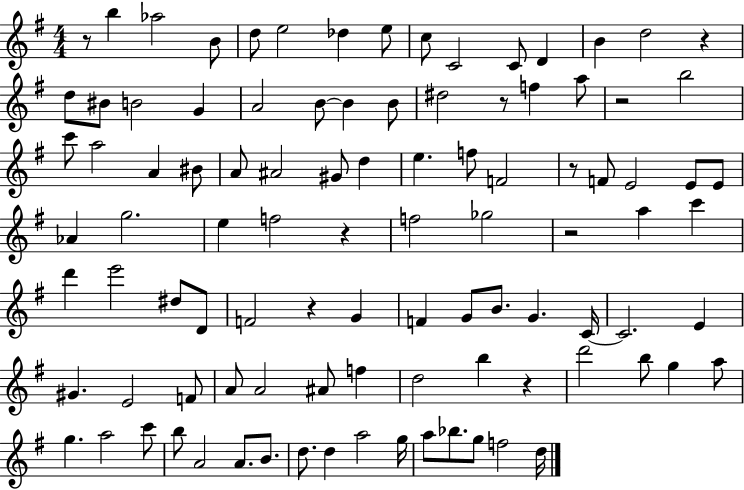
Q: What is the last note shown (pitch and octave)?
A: D5